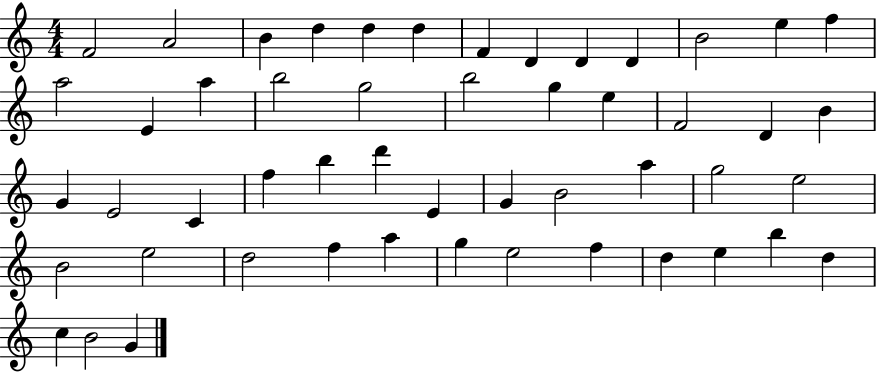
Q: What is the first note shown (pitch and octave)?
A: F4